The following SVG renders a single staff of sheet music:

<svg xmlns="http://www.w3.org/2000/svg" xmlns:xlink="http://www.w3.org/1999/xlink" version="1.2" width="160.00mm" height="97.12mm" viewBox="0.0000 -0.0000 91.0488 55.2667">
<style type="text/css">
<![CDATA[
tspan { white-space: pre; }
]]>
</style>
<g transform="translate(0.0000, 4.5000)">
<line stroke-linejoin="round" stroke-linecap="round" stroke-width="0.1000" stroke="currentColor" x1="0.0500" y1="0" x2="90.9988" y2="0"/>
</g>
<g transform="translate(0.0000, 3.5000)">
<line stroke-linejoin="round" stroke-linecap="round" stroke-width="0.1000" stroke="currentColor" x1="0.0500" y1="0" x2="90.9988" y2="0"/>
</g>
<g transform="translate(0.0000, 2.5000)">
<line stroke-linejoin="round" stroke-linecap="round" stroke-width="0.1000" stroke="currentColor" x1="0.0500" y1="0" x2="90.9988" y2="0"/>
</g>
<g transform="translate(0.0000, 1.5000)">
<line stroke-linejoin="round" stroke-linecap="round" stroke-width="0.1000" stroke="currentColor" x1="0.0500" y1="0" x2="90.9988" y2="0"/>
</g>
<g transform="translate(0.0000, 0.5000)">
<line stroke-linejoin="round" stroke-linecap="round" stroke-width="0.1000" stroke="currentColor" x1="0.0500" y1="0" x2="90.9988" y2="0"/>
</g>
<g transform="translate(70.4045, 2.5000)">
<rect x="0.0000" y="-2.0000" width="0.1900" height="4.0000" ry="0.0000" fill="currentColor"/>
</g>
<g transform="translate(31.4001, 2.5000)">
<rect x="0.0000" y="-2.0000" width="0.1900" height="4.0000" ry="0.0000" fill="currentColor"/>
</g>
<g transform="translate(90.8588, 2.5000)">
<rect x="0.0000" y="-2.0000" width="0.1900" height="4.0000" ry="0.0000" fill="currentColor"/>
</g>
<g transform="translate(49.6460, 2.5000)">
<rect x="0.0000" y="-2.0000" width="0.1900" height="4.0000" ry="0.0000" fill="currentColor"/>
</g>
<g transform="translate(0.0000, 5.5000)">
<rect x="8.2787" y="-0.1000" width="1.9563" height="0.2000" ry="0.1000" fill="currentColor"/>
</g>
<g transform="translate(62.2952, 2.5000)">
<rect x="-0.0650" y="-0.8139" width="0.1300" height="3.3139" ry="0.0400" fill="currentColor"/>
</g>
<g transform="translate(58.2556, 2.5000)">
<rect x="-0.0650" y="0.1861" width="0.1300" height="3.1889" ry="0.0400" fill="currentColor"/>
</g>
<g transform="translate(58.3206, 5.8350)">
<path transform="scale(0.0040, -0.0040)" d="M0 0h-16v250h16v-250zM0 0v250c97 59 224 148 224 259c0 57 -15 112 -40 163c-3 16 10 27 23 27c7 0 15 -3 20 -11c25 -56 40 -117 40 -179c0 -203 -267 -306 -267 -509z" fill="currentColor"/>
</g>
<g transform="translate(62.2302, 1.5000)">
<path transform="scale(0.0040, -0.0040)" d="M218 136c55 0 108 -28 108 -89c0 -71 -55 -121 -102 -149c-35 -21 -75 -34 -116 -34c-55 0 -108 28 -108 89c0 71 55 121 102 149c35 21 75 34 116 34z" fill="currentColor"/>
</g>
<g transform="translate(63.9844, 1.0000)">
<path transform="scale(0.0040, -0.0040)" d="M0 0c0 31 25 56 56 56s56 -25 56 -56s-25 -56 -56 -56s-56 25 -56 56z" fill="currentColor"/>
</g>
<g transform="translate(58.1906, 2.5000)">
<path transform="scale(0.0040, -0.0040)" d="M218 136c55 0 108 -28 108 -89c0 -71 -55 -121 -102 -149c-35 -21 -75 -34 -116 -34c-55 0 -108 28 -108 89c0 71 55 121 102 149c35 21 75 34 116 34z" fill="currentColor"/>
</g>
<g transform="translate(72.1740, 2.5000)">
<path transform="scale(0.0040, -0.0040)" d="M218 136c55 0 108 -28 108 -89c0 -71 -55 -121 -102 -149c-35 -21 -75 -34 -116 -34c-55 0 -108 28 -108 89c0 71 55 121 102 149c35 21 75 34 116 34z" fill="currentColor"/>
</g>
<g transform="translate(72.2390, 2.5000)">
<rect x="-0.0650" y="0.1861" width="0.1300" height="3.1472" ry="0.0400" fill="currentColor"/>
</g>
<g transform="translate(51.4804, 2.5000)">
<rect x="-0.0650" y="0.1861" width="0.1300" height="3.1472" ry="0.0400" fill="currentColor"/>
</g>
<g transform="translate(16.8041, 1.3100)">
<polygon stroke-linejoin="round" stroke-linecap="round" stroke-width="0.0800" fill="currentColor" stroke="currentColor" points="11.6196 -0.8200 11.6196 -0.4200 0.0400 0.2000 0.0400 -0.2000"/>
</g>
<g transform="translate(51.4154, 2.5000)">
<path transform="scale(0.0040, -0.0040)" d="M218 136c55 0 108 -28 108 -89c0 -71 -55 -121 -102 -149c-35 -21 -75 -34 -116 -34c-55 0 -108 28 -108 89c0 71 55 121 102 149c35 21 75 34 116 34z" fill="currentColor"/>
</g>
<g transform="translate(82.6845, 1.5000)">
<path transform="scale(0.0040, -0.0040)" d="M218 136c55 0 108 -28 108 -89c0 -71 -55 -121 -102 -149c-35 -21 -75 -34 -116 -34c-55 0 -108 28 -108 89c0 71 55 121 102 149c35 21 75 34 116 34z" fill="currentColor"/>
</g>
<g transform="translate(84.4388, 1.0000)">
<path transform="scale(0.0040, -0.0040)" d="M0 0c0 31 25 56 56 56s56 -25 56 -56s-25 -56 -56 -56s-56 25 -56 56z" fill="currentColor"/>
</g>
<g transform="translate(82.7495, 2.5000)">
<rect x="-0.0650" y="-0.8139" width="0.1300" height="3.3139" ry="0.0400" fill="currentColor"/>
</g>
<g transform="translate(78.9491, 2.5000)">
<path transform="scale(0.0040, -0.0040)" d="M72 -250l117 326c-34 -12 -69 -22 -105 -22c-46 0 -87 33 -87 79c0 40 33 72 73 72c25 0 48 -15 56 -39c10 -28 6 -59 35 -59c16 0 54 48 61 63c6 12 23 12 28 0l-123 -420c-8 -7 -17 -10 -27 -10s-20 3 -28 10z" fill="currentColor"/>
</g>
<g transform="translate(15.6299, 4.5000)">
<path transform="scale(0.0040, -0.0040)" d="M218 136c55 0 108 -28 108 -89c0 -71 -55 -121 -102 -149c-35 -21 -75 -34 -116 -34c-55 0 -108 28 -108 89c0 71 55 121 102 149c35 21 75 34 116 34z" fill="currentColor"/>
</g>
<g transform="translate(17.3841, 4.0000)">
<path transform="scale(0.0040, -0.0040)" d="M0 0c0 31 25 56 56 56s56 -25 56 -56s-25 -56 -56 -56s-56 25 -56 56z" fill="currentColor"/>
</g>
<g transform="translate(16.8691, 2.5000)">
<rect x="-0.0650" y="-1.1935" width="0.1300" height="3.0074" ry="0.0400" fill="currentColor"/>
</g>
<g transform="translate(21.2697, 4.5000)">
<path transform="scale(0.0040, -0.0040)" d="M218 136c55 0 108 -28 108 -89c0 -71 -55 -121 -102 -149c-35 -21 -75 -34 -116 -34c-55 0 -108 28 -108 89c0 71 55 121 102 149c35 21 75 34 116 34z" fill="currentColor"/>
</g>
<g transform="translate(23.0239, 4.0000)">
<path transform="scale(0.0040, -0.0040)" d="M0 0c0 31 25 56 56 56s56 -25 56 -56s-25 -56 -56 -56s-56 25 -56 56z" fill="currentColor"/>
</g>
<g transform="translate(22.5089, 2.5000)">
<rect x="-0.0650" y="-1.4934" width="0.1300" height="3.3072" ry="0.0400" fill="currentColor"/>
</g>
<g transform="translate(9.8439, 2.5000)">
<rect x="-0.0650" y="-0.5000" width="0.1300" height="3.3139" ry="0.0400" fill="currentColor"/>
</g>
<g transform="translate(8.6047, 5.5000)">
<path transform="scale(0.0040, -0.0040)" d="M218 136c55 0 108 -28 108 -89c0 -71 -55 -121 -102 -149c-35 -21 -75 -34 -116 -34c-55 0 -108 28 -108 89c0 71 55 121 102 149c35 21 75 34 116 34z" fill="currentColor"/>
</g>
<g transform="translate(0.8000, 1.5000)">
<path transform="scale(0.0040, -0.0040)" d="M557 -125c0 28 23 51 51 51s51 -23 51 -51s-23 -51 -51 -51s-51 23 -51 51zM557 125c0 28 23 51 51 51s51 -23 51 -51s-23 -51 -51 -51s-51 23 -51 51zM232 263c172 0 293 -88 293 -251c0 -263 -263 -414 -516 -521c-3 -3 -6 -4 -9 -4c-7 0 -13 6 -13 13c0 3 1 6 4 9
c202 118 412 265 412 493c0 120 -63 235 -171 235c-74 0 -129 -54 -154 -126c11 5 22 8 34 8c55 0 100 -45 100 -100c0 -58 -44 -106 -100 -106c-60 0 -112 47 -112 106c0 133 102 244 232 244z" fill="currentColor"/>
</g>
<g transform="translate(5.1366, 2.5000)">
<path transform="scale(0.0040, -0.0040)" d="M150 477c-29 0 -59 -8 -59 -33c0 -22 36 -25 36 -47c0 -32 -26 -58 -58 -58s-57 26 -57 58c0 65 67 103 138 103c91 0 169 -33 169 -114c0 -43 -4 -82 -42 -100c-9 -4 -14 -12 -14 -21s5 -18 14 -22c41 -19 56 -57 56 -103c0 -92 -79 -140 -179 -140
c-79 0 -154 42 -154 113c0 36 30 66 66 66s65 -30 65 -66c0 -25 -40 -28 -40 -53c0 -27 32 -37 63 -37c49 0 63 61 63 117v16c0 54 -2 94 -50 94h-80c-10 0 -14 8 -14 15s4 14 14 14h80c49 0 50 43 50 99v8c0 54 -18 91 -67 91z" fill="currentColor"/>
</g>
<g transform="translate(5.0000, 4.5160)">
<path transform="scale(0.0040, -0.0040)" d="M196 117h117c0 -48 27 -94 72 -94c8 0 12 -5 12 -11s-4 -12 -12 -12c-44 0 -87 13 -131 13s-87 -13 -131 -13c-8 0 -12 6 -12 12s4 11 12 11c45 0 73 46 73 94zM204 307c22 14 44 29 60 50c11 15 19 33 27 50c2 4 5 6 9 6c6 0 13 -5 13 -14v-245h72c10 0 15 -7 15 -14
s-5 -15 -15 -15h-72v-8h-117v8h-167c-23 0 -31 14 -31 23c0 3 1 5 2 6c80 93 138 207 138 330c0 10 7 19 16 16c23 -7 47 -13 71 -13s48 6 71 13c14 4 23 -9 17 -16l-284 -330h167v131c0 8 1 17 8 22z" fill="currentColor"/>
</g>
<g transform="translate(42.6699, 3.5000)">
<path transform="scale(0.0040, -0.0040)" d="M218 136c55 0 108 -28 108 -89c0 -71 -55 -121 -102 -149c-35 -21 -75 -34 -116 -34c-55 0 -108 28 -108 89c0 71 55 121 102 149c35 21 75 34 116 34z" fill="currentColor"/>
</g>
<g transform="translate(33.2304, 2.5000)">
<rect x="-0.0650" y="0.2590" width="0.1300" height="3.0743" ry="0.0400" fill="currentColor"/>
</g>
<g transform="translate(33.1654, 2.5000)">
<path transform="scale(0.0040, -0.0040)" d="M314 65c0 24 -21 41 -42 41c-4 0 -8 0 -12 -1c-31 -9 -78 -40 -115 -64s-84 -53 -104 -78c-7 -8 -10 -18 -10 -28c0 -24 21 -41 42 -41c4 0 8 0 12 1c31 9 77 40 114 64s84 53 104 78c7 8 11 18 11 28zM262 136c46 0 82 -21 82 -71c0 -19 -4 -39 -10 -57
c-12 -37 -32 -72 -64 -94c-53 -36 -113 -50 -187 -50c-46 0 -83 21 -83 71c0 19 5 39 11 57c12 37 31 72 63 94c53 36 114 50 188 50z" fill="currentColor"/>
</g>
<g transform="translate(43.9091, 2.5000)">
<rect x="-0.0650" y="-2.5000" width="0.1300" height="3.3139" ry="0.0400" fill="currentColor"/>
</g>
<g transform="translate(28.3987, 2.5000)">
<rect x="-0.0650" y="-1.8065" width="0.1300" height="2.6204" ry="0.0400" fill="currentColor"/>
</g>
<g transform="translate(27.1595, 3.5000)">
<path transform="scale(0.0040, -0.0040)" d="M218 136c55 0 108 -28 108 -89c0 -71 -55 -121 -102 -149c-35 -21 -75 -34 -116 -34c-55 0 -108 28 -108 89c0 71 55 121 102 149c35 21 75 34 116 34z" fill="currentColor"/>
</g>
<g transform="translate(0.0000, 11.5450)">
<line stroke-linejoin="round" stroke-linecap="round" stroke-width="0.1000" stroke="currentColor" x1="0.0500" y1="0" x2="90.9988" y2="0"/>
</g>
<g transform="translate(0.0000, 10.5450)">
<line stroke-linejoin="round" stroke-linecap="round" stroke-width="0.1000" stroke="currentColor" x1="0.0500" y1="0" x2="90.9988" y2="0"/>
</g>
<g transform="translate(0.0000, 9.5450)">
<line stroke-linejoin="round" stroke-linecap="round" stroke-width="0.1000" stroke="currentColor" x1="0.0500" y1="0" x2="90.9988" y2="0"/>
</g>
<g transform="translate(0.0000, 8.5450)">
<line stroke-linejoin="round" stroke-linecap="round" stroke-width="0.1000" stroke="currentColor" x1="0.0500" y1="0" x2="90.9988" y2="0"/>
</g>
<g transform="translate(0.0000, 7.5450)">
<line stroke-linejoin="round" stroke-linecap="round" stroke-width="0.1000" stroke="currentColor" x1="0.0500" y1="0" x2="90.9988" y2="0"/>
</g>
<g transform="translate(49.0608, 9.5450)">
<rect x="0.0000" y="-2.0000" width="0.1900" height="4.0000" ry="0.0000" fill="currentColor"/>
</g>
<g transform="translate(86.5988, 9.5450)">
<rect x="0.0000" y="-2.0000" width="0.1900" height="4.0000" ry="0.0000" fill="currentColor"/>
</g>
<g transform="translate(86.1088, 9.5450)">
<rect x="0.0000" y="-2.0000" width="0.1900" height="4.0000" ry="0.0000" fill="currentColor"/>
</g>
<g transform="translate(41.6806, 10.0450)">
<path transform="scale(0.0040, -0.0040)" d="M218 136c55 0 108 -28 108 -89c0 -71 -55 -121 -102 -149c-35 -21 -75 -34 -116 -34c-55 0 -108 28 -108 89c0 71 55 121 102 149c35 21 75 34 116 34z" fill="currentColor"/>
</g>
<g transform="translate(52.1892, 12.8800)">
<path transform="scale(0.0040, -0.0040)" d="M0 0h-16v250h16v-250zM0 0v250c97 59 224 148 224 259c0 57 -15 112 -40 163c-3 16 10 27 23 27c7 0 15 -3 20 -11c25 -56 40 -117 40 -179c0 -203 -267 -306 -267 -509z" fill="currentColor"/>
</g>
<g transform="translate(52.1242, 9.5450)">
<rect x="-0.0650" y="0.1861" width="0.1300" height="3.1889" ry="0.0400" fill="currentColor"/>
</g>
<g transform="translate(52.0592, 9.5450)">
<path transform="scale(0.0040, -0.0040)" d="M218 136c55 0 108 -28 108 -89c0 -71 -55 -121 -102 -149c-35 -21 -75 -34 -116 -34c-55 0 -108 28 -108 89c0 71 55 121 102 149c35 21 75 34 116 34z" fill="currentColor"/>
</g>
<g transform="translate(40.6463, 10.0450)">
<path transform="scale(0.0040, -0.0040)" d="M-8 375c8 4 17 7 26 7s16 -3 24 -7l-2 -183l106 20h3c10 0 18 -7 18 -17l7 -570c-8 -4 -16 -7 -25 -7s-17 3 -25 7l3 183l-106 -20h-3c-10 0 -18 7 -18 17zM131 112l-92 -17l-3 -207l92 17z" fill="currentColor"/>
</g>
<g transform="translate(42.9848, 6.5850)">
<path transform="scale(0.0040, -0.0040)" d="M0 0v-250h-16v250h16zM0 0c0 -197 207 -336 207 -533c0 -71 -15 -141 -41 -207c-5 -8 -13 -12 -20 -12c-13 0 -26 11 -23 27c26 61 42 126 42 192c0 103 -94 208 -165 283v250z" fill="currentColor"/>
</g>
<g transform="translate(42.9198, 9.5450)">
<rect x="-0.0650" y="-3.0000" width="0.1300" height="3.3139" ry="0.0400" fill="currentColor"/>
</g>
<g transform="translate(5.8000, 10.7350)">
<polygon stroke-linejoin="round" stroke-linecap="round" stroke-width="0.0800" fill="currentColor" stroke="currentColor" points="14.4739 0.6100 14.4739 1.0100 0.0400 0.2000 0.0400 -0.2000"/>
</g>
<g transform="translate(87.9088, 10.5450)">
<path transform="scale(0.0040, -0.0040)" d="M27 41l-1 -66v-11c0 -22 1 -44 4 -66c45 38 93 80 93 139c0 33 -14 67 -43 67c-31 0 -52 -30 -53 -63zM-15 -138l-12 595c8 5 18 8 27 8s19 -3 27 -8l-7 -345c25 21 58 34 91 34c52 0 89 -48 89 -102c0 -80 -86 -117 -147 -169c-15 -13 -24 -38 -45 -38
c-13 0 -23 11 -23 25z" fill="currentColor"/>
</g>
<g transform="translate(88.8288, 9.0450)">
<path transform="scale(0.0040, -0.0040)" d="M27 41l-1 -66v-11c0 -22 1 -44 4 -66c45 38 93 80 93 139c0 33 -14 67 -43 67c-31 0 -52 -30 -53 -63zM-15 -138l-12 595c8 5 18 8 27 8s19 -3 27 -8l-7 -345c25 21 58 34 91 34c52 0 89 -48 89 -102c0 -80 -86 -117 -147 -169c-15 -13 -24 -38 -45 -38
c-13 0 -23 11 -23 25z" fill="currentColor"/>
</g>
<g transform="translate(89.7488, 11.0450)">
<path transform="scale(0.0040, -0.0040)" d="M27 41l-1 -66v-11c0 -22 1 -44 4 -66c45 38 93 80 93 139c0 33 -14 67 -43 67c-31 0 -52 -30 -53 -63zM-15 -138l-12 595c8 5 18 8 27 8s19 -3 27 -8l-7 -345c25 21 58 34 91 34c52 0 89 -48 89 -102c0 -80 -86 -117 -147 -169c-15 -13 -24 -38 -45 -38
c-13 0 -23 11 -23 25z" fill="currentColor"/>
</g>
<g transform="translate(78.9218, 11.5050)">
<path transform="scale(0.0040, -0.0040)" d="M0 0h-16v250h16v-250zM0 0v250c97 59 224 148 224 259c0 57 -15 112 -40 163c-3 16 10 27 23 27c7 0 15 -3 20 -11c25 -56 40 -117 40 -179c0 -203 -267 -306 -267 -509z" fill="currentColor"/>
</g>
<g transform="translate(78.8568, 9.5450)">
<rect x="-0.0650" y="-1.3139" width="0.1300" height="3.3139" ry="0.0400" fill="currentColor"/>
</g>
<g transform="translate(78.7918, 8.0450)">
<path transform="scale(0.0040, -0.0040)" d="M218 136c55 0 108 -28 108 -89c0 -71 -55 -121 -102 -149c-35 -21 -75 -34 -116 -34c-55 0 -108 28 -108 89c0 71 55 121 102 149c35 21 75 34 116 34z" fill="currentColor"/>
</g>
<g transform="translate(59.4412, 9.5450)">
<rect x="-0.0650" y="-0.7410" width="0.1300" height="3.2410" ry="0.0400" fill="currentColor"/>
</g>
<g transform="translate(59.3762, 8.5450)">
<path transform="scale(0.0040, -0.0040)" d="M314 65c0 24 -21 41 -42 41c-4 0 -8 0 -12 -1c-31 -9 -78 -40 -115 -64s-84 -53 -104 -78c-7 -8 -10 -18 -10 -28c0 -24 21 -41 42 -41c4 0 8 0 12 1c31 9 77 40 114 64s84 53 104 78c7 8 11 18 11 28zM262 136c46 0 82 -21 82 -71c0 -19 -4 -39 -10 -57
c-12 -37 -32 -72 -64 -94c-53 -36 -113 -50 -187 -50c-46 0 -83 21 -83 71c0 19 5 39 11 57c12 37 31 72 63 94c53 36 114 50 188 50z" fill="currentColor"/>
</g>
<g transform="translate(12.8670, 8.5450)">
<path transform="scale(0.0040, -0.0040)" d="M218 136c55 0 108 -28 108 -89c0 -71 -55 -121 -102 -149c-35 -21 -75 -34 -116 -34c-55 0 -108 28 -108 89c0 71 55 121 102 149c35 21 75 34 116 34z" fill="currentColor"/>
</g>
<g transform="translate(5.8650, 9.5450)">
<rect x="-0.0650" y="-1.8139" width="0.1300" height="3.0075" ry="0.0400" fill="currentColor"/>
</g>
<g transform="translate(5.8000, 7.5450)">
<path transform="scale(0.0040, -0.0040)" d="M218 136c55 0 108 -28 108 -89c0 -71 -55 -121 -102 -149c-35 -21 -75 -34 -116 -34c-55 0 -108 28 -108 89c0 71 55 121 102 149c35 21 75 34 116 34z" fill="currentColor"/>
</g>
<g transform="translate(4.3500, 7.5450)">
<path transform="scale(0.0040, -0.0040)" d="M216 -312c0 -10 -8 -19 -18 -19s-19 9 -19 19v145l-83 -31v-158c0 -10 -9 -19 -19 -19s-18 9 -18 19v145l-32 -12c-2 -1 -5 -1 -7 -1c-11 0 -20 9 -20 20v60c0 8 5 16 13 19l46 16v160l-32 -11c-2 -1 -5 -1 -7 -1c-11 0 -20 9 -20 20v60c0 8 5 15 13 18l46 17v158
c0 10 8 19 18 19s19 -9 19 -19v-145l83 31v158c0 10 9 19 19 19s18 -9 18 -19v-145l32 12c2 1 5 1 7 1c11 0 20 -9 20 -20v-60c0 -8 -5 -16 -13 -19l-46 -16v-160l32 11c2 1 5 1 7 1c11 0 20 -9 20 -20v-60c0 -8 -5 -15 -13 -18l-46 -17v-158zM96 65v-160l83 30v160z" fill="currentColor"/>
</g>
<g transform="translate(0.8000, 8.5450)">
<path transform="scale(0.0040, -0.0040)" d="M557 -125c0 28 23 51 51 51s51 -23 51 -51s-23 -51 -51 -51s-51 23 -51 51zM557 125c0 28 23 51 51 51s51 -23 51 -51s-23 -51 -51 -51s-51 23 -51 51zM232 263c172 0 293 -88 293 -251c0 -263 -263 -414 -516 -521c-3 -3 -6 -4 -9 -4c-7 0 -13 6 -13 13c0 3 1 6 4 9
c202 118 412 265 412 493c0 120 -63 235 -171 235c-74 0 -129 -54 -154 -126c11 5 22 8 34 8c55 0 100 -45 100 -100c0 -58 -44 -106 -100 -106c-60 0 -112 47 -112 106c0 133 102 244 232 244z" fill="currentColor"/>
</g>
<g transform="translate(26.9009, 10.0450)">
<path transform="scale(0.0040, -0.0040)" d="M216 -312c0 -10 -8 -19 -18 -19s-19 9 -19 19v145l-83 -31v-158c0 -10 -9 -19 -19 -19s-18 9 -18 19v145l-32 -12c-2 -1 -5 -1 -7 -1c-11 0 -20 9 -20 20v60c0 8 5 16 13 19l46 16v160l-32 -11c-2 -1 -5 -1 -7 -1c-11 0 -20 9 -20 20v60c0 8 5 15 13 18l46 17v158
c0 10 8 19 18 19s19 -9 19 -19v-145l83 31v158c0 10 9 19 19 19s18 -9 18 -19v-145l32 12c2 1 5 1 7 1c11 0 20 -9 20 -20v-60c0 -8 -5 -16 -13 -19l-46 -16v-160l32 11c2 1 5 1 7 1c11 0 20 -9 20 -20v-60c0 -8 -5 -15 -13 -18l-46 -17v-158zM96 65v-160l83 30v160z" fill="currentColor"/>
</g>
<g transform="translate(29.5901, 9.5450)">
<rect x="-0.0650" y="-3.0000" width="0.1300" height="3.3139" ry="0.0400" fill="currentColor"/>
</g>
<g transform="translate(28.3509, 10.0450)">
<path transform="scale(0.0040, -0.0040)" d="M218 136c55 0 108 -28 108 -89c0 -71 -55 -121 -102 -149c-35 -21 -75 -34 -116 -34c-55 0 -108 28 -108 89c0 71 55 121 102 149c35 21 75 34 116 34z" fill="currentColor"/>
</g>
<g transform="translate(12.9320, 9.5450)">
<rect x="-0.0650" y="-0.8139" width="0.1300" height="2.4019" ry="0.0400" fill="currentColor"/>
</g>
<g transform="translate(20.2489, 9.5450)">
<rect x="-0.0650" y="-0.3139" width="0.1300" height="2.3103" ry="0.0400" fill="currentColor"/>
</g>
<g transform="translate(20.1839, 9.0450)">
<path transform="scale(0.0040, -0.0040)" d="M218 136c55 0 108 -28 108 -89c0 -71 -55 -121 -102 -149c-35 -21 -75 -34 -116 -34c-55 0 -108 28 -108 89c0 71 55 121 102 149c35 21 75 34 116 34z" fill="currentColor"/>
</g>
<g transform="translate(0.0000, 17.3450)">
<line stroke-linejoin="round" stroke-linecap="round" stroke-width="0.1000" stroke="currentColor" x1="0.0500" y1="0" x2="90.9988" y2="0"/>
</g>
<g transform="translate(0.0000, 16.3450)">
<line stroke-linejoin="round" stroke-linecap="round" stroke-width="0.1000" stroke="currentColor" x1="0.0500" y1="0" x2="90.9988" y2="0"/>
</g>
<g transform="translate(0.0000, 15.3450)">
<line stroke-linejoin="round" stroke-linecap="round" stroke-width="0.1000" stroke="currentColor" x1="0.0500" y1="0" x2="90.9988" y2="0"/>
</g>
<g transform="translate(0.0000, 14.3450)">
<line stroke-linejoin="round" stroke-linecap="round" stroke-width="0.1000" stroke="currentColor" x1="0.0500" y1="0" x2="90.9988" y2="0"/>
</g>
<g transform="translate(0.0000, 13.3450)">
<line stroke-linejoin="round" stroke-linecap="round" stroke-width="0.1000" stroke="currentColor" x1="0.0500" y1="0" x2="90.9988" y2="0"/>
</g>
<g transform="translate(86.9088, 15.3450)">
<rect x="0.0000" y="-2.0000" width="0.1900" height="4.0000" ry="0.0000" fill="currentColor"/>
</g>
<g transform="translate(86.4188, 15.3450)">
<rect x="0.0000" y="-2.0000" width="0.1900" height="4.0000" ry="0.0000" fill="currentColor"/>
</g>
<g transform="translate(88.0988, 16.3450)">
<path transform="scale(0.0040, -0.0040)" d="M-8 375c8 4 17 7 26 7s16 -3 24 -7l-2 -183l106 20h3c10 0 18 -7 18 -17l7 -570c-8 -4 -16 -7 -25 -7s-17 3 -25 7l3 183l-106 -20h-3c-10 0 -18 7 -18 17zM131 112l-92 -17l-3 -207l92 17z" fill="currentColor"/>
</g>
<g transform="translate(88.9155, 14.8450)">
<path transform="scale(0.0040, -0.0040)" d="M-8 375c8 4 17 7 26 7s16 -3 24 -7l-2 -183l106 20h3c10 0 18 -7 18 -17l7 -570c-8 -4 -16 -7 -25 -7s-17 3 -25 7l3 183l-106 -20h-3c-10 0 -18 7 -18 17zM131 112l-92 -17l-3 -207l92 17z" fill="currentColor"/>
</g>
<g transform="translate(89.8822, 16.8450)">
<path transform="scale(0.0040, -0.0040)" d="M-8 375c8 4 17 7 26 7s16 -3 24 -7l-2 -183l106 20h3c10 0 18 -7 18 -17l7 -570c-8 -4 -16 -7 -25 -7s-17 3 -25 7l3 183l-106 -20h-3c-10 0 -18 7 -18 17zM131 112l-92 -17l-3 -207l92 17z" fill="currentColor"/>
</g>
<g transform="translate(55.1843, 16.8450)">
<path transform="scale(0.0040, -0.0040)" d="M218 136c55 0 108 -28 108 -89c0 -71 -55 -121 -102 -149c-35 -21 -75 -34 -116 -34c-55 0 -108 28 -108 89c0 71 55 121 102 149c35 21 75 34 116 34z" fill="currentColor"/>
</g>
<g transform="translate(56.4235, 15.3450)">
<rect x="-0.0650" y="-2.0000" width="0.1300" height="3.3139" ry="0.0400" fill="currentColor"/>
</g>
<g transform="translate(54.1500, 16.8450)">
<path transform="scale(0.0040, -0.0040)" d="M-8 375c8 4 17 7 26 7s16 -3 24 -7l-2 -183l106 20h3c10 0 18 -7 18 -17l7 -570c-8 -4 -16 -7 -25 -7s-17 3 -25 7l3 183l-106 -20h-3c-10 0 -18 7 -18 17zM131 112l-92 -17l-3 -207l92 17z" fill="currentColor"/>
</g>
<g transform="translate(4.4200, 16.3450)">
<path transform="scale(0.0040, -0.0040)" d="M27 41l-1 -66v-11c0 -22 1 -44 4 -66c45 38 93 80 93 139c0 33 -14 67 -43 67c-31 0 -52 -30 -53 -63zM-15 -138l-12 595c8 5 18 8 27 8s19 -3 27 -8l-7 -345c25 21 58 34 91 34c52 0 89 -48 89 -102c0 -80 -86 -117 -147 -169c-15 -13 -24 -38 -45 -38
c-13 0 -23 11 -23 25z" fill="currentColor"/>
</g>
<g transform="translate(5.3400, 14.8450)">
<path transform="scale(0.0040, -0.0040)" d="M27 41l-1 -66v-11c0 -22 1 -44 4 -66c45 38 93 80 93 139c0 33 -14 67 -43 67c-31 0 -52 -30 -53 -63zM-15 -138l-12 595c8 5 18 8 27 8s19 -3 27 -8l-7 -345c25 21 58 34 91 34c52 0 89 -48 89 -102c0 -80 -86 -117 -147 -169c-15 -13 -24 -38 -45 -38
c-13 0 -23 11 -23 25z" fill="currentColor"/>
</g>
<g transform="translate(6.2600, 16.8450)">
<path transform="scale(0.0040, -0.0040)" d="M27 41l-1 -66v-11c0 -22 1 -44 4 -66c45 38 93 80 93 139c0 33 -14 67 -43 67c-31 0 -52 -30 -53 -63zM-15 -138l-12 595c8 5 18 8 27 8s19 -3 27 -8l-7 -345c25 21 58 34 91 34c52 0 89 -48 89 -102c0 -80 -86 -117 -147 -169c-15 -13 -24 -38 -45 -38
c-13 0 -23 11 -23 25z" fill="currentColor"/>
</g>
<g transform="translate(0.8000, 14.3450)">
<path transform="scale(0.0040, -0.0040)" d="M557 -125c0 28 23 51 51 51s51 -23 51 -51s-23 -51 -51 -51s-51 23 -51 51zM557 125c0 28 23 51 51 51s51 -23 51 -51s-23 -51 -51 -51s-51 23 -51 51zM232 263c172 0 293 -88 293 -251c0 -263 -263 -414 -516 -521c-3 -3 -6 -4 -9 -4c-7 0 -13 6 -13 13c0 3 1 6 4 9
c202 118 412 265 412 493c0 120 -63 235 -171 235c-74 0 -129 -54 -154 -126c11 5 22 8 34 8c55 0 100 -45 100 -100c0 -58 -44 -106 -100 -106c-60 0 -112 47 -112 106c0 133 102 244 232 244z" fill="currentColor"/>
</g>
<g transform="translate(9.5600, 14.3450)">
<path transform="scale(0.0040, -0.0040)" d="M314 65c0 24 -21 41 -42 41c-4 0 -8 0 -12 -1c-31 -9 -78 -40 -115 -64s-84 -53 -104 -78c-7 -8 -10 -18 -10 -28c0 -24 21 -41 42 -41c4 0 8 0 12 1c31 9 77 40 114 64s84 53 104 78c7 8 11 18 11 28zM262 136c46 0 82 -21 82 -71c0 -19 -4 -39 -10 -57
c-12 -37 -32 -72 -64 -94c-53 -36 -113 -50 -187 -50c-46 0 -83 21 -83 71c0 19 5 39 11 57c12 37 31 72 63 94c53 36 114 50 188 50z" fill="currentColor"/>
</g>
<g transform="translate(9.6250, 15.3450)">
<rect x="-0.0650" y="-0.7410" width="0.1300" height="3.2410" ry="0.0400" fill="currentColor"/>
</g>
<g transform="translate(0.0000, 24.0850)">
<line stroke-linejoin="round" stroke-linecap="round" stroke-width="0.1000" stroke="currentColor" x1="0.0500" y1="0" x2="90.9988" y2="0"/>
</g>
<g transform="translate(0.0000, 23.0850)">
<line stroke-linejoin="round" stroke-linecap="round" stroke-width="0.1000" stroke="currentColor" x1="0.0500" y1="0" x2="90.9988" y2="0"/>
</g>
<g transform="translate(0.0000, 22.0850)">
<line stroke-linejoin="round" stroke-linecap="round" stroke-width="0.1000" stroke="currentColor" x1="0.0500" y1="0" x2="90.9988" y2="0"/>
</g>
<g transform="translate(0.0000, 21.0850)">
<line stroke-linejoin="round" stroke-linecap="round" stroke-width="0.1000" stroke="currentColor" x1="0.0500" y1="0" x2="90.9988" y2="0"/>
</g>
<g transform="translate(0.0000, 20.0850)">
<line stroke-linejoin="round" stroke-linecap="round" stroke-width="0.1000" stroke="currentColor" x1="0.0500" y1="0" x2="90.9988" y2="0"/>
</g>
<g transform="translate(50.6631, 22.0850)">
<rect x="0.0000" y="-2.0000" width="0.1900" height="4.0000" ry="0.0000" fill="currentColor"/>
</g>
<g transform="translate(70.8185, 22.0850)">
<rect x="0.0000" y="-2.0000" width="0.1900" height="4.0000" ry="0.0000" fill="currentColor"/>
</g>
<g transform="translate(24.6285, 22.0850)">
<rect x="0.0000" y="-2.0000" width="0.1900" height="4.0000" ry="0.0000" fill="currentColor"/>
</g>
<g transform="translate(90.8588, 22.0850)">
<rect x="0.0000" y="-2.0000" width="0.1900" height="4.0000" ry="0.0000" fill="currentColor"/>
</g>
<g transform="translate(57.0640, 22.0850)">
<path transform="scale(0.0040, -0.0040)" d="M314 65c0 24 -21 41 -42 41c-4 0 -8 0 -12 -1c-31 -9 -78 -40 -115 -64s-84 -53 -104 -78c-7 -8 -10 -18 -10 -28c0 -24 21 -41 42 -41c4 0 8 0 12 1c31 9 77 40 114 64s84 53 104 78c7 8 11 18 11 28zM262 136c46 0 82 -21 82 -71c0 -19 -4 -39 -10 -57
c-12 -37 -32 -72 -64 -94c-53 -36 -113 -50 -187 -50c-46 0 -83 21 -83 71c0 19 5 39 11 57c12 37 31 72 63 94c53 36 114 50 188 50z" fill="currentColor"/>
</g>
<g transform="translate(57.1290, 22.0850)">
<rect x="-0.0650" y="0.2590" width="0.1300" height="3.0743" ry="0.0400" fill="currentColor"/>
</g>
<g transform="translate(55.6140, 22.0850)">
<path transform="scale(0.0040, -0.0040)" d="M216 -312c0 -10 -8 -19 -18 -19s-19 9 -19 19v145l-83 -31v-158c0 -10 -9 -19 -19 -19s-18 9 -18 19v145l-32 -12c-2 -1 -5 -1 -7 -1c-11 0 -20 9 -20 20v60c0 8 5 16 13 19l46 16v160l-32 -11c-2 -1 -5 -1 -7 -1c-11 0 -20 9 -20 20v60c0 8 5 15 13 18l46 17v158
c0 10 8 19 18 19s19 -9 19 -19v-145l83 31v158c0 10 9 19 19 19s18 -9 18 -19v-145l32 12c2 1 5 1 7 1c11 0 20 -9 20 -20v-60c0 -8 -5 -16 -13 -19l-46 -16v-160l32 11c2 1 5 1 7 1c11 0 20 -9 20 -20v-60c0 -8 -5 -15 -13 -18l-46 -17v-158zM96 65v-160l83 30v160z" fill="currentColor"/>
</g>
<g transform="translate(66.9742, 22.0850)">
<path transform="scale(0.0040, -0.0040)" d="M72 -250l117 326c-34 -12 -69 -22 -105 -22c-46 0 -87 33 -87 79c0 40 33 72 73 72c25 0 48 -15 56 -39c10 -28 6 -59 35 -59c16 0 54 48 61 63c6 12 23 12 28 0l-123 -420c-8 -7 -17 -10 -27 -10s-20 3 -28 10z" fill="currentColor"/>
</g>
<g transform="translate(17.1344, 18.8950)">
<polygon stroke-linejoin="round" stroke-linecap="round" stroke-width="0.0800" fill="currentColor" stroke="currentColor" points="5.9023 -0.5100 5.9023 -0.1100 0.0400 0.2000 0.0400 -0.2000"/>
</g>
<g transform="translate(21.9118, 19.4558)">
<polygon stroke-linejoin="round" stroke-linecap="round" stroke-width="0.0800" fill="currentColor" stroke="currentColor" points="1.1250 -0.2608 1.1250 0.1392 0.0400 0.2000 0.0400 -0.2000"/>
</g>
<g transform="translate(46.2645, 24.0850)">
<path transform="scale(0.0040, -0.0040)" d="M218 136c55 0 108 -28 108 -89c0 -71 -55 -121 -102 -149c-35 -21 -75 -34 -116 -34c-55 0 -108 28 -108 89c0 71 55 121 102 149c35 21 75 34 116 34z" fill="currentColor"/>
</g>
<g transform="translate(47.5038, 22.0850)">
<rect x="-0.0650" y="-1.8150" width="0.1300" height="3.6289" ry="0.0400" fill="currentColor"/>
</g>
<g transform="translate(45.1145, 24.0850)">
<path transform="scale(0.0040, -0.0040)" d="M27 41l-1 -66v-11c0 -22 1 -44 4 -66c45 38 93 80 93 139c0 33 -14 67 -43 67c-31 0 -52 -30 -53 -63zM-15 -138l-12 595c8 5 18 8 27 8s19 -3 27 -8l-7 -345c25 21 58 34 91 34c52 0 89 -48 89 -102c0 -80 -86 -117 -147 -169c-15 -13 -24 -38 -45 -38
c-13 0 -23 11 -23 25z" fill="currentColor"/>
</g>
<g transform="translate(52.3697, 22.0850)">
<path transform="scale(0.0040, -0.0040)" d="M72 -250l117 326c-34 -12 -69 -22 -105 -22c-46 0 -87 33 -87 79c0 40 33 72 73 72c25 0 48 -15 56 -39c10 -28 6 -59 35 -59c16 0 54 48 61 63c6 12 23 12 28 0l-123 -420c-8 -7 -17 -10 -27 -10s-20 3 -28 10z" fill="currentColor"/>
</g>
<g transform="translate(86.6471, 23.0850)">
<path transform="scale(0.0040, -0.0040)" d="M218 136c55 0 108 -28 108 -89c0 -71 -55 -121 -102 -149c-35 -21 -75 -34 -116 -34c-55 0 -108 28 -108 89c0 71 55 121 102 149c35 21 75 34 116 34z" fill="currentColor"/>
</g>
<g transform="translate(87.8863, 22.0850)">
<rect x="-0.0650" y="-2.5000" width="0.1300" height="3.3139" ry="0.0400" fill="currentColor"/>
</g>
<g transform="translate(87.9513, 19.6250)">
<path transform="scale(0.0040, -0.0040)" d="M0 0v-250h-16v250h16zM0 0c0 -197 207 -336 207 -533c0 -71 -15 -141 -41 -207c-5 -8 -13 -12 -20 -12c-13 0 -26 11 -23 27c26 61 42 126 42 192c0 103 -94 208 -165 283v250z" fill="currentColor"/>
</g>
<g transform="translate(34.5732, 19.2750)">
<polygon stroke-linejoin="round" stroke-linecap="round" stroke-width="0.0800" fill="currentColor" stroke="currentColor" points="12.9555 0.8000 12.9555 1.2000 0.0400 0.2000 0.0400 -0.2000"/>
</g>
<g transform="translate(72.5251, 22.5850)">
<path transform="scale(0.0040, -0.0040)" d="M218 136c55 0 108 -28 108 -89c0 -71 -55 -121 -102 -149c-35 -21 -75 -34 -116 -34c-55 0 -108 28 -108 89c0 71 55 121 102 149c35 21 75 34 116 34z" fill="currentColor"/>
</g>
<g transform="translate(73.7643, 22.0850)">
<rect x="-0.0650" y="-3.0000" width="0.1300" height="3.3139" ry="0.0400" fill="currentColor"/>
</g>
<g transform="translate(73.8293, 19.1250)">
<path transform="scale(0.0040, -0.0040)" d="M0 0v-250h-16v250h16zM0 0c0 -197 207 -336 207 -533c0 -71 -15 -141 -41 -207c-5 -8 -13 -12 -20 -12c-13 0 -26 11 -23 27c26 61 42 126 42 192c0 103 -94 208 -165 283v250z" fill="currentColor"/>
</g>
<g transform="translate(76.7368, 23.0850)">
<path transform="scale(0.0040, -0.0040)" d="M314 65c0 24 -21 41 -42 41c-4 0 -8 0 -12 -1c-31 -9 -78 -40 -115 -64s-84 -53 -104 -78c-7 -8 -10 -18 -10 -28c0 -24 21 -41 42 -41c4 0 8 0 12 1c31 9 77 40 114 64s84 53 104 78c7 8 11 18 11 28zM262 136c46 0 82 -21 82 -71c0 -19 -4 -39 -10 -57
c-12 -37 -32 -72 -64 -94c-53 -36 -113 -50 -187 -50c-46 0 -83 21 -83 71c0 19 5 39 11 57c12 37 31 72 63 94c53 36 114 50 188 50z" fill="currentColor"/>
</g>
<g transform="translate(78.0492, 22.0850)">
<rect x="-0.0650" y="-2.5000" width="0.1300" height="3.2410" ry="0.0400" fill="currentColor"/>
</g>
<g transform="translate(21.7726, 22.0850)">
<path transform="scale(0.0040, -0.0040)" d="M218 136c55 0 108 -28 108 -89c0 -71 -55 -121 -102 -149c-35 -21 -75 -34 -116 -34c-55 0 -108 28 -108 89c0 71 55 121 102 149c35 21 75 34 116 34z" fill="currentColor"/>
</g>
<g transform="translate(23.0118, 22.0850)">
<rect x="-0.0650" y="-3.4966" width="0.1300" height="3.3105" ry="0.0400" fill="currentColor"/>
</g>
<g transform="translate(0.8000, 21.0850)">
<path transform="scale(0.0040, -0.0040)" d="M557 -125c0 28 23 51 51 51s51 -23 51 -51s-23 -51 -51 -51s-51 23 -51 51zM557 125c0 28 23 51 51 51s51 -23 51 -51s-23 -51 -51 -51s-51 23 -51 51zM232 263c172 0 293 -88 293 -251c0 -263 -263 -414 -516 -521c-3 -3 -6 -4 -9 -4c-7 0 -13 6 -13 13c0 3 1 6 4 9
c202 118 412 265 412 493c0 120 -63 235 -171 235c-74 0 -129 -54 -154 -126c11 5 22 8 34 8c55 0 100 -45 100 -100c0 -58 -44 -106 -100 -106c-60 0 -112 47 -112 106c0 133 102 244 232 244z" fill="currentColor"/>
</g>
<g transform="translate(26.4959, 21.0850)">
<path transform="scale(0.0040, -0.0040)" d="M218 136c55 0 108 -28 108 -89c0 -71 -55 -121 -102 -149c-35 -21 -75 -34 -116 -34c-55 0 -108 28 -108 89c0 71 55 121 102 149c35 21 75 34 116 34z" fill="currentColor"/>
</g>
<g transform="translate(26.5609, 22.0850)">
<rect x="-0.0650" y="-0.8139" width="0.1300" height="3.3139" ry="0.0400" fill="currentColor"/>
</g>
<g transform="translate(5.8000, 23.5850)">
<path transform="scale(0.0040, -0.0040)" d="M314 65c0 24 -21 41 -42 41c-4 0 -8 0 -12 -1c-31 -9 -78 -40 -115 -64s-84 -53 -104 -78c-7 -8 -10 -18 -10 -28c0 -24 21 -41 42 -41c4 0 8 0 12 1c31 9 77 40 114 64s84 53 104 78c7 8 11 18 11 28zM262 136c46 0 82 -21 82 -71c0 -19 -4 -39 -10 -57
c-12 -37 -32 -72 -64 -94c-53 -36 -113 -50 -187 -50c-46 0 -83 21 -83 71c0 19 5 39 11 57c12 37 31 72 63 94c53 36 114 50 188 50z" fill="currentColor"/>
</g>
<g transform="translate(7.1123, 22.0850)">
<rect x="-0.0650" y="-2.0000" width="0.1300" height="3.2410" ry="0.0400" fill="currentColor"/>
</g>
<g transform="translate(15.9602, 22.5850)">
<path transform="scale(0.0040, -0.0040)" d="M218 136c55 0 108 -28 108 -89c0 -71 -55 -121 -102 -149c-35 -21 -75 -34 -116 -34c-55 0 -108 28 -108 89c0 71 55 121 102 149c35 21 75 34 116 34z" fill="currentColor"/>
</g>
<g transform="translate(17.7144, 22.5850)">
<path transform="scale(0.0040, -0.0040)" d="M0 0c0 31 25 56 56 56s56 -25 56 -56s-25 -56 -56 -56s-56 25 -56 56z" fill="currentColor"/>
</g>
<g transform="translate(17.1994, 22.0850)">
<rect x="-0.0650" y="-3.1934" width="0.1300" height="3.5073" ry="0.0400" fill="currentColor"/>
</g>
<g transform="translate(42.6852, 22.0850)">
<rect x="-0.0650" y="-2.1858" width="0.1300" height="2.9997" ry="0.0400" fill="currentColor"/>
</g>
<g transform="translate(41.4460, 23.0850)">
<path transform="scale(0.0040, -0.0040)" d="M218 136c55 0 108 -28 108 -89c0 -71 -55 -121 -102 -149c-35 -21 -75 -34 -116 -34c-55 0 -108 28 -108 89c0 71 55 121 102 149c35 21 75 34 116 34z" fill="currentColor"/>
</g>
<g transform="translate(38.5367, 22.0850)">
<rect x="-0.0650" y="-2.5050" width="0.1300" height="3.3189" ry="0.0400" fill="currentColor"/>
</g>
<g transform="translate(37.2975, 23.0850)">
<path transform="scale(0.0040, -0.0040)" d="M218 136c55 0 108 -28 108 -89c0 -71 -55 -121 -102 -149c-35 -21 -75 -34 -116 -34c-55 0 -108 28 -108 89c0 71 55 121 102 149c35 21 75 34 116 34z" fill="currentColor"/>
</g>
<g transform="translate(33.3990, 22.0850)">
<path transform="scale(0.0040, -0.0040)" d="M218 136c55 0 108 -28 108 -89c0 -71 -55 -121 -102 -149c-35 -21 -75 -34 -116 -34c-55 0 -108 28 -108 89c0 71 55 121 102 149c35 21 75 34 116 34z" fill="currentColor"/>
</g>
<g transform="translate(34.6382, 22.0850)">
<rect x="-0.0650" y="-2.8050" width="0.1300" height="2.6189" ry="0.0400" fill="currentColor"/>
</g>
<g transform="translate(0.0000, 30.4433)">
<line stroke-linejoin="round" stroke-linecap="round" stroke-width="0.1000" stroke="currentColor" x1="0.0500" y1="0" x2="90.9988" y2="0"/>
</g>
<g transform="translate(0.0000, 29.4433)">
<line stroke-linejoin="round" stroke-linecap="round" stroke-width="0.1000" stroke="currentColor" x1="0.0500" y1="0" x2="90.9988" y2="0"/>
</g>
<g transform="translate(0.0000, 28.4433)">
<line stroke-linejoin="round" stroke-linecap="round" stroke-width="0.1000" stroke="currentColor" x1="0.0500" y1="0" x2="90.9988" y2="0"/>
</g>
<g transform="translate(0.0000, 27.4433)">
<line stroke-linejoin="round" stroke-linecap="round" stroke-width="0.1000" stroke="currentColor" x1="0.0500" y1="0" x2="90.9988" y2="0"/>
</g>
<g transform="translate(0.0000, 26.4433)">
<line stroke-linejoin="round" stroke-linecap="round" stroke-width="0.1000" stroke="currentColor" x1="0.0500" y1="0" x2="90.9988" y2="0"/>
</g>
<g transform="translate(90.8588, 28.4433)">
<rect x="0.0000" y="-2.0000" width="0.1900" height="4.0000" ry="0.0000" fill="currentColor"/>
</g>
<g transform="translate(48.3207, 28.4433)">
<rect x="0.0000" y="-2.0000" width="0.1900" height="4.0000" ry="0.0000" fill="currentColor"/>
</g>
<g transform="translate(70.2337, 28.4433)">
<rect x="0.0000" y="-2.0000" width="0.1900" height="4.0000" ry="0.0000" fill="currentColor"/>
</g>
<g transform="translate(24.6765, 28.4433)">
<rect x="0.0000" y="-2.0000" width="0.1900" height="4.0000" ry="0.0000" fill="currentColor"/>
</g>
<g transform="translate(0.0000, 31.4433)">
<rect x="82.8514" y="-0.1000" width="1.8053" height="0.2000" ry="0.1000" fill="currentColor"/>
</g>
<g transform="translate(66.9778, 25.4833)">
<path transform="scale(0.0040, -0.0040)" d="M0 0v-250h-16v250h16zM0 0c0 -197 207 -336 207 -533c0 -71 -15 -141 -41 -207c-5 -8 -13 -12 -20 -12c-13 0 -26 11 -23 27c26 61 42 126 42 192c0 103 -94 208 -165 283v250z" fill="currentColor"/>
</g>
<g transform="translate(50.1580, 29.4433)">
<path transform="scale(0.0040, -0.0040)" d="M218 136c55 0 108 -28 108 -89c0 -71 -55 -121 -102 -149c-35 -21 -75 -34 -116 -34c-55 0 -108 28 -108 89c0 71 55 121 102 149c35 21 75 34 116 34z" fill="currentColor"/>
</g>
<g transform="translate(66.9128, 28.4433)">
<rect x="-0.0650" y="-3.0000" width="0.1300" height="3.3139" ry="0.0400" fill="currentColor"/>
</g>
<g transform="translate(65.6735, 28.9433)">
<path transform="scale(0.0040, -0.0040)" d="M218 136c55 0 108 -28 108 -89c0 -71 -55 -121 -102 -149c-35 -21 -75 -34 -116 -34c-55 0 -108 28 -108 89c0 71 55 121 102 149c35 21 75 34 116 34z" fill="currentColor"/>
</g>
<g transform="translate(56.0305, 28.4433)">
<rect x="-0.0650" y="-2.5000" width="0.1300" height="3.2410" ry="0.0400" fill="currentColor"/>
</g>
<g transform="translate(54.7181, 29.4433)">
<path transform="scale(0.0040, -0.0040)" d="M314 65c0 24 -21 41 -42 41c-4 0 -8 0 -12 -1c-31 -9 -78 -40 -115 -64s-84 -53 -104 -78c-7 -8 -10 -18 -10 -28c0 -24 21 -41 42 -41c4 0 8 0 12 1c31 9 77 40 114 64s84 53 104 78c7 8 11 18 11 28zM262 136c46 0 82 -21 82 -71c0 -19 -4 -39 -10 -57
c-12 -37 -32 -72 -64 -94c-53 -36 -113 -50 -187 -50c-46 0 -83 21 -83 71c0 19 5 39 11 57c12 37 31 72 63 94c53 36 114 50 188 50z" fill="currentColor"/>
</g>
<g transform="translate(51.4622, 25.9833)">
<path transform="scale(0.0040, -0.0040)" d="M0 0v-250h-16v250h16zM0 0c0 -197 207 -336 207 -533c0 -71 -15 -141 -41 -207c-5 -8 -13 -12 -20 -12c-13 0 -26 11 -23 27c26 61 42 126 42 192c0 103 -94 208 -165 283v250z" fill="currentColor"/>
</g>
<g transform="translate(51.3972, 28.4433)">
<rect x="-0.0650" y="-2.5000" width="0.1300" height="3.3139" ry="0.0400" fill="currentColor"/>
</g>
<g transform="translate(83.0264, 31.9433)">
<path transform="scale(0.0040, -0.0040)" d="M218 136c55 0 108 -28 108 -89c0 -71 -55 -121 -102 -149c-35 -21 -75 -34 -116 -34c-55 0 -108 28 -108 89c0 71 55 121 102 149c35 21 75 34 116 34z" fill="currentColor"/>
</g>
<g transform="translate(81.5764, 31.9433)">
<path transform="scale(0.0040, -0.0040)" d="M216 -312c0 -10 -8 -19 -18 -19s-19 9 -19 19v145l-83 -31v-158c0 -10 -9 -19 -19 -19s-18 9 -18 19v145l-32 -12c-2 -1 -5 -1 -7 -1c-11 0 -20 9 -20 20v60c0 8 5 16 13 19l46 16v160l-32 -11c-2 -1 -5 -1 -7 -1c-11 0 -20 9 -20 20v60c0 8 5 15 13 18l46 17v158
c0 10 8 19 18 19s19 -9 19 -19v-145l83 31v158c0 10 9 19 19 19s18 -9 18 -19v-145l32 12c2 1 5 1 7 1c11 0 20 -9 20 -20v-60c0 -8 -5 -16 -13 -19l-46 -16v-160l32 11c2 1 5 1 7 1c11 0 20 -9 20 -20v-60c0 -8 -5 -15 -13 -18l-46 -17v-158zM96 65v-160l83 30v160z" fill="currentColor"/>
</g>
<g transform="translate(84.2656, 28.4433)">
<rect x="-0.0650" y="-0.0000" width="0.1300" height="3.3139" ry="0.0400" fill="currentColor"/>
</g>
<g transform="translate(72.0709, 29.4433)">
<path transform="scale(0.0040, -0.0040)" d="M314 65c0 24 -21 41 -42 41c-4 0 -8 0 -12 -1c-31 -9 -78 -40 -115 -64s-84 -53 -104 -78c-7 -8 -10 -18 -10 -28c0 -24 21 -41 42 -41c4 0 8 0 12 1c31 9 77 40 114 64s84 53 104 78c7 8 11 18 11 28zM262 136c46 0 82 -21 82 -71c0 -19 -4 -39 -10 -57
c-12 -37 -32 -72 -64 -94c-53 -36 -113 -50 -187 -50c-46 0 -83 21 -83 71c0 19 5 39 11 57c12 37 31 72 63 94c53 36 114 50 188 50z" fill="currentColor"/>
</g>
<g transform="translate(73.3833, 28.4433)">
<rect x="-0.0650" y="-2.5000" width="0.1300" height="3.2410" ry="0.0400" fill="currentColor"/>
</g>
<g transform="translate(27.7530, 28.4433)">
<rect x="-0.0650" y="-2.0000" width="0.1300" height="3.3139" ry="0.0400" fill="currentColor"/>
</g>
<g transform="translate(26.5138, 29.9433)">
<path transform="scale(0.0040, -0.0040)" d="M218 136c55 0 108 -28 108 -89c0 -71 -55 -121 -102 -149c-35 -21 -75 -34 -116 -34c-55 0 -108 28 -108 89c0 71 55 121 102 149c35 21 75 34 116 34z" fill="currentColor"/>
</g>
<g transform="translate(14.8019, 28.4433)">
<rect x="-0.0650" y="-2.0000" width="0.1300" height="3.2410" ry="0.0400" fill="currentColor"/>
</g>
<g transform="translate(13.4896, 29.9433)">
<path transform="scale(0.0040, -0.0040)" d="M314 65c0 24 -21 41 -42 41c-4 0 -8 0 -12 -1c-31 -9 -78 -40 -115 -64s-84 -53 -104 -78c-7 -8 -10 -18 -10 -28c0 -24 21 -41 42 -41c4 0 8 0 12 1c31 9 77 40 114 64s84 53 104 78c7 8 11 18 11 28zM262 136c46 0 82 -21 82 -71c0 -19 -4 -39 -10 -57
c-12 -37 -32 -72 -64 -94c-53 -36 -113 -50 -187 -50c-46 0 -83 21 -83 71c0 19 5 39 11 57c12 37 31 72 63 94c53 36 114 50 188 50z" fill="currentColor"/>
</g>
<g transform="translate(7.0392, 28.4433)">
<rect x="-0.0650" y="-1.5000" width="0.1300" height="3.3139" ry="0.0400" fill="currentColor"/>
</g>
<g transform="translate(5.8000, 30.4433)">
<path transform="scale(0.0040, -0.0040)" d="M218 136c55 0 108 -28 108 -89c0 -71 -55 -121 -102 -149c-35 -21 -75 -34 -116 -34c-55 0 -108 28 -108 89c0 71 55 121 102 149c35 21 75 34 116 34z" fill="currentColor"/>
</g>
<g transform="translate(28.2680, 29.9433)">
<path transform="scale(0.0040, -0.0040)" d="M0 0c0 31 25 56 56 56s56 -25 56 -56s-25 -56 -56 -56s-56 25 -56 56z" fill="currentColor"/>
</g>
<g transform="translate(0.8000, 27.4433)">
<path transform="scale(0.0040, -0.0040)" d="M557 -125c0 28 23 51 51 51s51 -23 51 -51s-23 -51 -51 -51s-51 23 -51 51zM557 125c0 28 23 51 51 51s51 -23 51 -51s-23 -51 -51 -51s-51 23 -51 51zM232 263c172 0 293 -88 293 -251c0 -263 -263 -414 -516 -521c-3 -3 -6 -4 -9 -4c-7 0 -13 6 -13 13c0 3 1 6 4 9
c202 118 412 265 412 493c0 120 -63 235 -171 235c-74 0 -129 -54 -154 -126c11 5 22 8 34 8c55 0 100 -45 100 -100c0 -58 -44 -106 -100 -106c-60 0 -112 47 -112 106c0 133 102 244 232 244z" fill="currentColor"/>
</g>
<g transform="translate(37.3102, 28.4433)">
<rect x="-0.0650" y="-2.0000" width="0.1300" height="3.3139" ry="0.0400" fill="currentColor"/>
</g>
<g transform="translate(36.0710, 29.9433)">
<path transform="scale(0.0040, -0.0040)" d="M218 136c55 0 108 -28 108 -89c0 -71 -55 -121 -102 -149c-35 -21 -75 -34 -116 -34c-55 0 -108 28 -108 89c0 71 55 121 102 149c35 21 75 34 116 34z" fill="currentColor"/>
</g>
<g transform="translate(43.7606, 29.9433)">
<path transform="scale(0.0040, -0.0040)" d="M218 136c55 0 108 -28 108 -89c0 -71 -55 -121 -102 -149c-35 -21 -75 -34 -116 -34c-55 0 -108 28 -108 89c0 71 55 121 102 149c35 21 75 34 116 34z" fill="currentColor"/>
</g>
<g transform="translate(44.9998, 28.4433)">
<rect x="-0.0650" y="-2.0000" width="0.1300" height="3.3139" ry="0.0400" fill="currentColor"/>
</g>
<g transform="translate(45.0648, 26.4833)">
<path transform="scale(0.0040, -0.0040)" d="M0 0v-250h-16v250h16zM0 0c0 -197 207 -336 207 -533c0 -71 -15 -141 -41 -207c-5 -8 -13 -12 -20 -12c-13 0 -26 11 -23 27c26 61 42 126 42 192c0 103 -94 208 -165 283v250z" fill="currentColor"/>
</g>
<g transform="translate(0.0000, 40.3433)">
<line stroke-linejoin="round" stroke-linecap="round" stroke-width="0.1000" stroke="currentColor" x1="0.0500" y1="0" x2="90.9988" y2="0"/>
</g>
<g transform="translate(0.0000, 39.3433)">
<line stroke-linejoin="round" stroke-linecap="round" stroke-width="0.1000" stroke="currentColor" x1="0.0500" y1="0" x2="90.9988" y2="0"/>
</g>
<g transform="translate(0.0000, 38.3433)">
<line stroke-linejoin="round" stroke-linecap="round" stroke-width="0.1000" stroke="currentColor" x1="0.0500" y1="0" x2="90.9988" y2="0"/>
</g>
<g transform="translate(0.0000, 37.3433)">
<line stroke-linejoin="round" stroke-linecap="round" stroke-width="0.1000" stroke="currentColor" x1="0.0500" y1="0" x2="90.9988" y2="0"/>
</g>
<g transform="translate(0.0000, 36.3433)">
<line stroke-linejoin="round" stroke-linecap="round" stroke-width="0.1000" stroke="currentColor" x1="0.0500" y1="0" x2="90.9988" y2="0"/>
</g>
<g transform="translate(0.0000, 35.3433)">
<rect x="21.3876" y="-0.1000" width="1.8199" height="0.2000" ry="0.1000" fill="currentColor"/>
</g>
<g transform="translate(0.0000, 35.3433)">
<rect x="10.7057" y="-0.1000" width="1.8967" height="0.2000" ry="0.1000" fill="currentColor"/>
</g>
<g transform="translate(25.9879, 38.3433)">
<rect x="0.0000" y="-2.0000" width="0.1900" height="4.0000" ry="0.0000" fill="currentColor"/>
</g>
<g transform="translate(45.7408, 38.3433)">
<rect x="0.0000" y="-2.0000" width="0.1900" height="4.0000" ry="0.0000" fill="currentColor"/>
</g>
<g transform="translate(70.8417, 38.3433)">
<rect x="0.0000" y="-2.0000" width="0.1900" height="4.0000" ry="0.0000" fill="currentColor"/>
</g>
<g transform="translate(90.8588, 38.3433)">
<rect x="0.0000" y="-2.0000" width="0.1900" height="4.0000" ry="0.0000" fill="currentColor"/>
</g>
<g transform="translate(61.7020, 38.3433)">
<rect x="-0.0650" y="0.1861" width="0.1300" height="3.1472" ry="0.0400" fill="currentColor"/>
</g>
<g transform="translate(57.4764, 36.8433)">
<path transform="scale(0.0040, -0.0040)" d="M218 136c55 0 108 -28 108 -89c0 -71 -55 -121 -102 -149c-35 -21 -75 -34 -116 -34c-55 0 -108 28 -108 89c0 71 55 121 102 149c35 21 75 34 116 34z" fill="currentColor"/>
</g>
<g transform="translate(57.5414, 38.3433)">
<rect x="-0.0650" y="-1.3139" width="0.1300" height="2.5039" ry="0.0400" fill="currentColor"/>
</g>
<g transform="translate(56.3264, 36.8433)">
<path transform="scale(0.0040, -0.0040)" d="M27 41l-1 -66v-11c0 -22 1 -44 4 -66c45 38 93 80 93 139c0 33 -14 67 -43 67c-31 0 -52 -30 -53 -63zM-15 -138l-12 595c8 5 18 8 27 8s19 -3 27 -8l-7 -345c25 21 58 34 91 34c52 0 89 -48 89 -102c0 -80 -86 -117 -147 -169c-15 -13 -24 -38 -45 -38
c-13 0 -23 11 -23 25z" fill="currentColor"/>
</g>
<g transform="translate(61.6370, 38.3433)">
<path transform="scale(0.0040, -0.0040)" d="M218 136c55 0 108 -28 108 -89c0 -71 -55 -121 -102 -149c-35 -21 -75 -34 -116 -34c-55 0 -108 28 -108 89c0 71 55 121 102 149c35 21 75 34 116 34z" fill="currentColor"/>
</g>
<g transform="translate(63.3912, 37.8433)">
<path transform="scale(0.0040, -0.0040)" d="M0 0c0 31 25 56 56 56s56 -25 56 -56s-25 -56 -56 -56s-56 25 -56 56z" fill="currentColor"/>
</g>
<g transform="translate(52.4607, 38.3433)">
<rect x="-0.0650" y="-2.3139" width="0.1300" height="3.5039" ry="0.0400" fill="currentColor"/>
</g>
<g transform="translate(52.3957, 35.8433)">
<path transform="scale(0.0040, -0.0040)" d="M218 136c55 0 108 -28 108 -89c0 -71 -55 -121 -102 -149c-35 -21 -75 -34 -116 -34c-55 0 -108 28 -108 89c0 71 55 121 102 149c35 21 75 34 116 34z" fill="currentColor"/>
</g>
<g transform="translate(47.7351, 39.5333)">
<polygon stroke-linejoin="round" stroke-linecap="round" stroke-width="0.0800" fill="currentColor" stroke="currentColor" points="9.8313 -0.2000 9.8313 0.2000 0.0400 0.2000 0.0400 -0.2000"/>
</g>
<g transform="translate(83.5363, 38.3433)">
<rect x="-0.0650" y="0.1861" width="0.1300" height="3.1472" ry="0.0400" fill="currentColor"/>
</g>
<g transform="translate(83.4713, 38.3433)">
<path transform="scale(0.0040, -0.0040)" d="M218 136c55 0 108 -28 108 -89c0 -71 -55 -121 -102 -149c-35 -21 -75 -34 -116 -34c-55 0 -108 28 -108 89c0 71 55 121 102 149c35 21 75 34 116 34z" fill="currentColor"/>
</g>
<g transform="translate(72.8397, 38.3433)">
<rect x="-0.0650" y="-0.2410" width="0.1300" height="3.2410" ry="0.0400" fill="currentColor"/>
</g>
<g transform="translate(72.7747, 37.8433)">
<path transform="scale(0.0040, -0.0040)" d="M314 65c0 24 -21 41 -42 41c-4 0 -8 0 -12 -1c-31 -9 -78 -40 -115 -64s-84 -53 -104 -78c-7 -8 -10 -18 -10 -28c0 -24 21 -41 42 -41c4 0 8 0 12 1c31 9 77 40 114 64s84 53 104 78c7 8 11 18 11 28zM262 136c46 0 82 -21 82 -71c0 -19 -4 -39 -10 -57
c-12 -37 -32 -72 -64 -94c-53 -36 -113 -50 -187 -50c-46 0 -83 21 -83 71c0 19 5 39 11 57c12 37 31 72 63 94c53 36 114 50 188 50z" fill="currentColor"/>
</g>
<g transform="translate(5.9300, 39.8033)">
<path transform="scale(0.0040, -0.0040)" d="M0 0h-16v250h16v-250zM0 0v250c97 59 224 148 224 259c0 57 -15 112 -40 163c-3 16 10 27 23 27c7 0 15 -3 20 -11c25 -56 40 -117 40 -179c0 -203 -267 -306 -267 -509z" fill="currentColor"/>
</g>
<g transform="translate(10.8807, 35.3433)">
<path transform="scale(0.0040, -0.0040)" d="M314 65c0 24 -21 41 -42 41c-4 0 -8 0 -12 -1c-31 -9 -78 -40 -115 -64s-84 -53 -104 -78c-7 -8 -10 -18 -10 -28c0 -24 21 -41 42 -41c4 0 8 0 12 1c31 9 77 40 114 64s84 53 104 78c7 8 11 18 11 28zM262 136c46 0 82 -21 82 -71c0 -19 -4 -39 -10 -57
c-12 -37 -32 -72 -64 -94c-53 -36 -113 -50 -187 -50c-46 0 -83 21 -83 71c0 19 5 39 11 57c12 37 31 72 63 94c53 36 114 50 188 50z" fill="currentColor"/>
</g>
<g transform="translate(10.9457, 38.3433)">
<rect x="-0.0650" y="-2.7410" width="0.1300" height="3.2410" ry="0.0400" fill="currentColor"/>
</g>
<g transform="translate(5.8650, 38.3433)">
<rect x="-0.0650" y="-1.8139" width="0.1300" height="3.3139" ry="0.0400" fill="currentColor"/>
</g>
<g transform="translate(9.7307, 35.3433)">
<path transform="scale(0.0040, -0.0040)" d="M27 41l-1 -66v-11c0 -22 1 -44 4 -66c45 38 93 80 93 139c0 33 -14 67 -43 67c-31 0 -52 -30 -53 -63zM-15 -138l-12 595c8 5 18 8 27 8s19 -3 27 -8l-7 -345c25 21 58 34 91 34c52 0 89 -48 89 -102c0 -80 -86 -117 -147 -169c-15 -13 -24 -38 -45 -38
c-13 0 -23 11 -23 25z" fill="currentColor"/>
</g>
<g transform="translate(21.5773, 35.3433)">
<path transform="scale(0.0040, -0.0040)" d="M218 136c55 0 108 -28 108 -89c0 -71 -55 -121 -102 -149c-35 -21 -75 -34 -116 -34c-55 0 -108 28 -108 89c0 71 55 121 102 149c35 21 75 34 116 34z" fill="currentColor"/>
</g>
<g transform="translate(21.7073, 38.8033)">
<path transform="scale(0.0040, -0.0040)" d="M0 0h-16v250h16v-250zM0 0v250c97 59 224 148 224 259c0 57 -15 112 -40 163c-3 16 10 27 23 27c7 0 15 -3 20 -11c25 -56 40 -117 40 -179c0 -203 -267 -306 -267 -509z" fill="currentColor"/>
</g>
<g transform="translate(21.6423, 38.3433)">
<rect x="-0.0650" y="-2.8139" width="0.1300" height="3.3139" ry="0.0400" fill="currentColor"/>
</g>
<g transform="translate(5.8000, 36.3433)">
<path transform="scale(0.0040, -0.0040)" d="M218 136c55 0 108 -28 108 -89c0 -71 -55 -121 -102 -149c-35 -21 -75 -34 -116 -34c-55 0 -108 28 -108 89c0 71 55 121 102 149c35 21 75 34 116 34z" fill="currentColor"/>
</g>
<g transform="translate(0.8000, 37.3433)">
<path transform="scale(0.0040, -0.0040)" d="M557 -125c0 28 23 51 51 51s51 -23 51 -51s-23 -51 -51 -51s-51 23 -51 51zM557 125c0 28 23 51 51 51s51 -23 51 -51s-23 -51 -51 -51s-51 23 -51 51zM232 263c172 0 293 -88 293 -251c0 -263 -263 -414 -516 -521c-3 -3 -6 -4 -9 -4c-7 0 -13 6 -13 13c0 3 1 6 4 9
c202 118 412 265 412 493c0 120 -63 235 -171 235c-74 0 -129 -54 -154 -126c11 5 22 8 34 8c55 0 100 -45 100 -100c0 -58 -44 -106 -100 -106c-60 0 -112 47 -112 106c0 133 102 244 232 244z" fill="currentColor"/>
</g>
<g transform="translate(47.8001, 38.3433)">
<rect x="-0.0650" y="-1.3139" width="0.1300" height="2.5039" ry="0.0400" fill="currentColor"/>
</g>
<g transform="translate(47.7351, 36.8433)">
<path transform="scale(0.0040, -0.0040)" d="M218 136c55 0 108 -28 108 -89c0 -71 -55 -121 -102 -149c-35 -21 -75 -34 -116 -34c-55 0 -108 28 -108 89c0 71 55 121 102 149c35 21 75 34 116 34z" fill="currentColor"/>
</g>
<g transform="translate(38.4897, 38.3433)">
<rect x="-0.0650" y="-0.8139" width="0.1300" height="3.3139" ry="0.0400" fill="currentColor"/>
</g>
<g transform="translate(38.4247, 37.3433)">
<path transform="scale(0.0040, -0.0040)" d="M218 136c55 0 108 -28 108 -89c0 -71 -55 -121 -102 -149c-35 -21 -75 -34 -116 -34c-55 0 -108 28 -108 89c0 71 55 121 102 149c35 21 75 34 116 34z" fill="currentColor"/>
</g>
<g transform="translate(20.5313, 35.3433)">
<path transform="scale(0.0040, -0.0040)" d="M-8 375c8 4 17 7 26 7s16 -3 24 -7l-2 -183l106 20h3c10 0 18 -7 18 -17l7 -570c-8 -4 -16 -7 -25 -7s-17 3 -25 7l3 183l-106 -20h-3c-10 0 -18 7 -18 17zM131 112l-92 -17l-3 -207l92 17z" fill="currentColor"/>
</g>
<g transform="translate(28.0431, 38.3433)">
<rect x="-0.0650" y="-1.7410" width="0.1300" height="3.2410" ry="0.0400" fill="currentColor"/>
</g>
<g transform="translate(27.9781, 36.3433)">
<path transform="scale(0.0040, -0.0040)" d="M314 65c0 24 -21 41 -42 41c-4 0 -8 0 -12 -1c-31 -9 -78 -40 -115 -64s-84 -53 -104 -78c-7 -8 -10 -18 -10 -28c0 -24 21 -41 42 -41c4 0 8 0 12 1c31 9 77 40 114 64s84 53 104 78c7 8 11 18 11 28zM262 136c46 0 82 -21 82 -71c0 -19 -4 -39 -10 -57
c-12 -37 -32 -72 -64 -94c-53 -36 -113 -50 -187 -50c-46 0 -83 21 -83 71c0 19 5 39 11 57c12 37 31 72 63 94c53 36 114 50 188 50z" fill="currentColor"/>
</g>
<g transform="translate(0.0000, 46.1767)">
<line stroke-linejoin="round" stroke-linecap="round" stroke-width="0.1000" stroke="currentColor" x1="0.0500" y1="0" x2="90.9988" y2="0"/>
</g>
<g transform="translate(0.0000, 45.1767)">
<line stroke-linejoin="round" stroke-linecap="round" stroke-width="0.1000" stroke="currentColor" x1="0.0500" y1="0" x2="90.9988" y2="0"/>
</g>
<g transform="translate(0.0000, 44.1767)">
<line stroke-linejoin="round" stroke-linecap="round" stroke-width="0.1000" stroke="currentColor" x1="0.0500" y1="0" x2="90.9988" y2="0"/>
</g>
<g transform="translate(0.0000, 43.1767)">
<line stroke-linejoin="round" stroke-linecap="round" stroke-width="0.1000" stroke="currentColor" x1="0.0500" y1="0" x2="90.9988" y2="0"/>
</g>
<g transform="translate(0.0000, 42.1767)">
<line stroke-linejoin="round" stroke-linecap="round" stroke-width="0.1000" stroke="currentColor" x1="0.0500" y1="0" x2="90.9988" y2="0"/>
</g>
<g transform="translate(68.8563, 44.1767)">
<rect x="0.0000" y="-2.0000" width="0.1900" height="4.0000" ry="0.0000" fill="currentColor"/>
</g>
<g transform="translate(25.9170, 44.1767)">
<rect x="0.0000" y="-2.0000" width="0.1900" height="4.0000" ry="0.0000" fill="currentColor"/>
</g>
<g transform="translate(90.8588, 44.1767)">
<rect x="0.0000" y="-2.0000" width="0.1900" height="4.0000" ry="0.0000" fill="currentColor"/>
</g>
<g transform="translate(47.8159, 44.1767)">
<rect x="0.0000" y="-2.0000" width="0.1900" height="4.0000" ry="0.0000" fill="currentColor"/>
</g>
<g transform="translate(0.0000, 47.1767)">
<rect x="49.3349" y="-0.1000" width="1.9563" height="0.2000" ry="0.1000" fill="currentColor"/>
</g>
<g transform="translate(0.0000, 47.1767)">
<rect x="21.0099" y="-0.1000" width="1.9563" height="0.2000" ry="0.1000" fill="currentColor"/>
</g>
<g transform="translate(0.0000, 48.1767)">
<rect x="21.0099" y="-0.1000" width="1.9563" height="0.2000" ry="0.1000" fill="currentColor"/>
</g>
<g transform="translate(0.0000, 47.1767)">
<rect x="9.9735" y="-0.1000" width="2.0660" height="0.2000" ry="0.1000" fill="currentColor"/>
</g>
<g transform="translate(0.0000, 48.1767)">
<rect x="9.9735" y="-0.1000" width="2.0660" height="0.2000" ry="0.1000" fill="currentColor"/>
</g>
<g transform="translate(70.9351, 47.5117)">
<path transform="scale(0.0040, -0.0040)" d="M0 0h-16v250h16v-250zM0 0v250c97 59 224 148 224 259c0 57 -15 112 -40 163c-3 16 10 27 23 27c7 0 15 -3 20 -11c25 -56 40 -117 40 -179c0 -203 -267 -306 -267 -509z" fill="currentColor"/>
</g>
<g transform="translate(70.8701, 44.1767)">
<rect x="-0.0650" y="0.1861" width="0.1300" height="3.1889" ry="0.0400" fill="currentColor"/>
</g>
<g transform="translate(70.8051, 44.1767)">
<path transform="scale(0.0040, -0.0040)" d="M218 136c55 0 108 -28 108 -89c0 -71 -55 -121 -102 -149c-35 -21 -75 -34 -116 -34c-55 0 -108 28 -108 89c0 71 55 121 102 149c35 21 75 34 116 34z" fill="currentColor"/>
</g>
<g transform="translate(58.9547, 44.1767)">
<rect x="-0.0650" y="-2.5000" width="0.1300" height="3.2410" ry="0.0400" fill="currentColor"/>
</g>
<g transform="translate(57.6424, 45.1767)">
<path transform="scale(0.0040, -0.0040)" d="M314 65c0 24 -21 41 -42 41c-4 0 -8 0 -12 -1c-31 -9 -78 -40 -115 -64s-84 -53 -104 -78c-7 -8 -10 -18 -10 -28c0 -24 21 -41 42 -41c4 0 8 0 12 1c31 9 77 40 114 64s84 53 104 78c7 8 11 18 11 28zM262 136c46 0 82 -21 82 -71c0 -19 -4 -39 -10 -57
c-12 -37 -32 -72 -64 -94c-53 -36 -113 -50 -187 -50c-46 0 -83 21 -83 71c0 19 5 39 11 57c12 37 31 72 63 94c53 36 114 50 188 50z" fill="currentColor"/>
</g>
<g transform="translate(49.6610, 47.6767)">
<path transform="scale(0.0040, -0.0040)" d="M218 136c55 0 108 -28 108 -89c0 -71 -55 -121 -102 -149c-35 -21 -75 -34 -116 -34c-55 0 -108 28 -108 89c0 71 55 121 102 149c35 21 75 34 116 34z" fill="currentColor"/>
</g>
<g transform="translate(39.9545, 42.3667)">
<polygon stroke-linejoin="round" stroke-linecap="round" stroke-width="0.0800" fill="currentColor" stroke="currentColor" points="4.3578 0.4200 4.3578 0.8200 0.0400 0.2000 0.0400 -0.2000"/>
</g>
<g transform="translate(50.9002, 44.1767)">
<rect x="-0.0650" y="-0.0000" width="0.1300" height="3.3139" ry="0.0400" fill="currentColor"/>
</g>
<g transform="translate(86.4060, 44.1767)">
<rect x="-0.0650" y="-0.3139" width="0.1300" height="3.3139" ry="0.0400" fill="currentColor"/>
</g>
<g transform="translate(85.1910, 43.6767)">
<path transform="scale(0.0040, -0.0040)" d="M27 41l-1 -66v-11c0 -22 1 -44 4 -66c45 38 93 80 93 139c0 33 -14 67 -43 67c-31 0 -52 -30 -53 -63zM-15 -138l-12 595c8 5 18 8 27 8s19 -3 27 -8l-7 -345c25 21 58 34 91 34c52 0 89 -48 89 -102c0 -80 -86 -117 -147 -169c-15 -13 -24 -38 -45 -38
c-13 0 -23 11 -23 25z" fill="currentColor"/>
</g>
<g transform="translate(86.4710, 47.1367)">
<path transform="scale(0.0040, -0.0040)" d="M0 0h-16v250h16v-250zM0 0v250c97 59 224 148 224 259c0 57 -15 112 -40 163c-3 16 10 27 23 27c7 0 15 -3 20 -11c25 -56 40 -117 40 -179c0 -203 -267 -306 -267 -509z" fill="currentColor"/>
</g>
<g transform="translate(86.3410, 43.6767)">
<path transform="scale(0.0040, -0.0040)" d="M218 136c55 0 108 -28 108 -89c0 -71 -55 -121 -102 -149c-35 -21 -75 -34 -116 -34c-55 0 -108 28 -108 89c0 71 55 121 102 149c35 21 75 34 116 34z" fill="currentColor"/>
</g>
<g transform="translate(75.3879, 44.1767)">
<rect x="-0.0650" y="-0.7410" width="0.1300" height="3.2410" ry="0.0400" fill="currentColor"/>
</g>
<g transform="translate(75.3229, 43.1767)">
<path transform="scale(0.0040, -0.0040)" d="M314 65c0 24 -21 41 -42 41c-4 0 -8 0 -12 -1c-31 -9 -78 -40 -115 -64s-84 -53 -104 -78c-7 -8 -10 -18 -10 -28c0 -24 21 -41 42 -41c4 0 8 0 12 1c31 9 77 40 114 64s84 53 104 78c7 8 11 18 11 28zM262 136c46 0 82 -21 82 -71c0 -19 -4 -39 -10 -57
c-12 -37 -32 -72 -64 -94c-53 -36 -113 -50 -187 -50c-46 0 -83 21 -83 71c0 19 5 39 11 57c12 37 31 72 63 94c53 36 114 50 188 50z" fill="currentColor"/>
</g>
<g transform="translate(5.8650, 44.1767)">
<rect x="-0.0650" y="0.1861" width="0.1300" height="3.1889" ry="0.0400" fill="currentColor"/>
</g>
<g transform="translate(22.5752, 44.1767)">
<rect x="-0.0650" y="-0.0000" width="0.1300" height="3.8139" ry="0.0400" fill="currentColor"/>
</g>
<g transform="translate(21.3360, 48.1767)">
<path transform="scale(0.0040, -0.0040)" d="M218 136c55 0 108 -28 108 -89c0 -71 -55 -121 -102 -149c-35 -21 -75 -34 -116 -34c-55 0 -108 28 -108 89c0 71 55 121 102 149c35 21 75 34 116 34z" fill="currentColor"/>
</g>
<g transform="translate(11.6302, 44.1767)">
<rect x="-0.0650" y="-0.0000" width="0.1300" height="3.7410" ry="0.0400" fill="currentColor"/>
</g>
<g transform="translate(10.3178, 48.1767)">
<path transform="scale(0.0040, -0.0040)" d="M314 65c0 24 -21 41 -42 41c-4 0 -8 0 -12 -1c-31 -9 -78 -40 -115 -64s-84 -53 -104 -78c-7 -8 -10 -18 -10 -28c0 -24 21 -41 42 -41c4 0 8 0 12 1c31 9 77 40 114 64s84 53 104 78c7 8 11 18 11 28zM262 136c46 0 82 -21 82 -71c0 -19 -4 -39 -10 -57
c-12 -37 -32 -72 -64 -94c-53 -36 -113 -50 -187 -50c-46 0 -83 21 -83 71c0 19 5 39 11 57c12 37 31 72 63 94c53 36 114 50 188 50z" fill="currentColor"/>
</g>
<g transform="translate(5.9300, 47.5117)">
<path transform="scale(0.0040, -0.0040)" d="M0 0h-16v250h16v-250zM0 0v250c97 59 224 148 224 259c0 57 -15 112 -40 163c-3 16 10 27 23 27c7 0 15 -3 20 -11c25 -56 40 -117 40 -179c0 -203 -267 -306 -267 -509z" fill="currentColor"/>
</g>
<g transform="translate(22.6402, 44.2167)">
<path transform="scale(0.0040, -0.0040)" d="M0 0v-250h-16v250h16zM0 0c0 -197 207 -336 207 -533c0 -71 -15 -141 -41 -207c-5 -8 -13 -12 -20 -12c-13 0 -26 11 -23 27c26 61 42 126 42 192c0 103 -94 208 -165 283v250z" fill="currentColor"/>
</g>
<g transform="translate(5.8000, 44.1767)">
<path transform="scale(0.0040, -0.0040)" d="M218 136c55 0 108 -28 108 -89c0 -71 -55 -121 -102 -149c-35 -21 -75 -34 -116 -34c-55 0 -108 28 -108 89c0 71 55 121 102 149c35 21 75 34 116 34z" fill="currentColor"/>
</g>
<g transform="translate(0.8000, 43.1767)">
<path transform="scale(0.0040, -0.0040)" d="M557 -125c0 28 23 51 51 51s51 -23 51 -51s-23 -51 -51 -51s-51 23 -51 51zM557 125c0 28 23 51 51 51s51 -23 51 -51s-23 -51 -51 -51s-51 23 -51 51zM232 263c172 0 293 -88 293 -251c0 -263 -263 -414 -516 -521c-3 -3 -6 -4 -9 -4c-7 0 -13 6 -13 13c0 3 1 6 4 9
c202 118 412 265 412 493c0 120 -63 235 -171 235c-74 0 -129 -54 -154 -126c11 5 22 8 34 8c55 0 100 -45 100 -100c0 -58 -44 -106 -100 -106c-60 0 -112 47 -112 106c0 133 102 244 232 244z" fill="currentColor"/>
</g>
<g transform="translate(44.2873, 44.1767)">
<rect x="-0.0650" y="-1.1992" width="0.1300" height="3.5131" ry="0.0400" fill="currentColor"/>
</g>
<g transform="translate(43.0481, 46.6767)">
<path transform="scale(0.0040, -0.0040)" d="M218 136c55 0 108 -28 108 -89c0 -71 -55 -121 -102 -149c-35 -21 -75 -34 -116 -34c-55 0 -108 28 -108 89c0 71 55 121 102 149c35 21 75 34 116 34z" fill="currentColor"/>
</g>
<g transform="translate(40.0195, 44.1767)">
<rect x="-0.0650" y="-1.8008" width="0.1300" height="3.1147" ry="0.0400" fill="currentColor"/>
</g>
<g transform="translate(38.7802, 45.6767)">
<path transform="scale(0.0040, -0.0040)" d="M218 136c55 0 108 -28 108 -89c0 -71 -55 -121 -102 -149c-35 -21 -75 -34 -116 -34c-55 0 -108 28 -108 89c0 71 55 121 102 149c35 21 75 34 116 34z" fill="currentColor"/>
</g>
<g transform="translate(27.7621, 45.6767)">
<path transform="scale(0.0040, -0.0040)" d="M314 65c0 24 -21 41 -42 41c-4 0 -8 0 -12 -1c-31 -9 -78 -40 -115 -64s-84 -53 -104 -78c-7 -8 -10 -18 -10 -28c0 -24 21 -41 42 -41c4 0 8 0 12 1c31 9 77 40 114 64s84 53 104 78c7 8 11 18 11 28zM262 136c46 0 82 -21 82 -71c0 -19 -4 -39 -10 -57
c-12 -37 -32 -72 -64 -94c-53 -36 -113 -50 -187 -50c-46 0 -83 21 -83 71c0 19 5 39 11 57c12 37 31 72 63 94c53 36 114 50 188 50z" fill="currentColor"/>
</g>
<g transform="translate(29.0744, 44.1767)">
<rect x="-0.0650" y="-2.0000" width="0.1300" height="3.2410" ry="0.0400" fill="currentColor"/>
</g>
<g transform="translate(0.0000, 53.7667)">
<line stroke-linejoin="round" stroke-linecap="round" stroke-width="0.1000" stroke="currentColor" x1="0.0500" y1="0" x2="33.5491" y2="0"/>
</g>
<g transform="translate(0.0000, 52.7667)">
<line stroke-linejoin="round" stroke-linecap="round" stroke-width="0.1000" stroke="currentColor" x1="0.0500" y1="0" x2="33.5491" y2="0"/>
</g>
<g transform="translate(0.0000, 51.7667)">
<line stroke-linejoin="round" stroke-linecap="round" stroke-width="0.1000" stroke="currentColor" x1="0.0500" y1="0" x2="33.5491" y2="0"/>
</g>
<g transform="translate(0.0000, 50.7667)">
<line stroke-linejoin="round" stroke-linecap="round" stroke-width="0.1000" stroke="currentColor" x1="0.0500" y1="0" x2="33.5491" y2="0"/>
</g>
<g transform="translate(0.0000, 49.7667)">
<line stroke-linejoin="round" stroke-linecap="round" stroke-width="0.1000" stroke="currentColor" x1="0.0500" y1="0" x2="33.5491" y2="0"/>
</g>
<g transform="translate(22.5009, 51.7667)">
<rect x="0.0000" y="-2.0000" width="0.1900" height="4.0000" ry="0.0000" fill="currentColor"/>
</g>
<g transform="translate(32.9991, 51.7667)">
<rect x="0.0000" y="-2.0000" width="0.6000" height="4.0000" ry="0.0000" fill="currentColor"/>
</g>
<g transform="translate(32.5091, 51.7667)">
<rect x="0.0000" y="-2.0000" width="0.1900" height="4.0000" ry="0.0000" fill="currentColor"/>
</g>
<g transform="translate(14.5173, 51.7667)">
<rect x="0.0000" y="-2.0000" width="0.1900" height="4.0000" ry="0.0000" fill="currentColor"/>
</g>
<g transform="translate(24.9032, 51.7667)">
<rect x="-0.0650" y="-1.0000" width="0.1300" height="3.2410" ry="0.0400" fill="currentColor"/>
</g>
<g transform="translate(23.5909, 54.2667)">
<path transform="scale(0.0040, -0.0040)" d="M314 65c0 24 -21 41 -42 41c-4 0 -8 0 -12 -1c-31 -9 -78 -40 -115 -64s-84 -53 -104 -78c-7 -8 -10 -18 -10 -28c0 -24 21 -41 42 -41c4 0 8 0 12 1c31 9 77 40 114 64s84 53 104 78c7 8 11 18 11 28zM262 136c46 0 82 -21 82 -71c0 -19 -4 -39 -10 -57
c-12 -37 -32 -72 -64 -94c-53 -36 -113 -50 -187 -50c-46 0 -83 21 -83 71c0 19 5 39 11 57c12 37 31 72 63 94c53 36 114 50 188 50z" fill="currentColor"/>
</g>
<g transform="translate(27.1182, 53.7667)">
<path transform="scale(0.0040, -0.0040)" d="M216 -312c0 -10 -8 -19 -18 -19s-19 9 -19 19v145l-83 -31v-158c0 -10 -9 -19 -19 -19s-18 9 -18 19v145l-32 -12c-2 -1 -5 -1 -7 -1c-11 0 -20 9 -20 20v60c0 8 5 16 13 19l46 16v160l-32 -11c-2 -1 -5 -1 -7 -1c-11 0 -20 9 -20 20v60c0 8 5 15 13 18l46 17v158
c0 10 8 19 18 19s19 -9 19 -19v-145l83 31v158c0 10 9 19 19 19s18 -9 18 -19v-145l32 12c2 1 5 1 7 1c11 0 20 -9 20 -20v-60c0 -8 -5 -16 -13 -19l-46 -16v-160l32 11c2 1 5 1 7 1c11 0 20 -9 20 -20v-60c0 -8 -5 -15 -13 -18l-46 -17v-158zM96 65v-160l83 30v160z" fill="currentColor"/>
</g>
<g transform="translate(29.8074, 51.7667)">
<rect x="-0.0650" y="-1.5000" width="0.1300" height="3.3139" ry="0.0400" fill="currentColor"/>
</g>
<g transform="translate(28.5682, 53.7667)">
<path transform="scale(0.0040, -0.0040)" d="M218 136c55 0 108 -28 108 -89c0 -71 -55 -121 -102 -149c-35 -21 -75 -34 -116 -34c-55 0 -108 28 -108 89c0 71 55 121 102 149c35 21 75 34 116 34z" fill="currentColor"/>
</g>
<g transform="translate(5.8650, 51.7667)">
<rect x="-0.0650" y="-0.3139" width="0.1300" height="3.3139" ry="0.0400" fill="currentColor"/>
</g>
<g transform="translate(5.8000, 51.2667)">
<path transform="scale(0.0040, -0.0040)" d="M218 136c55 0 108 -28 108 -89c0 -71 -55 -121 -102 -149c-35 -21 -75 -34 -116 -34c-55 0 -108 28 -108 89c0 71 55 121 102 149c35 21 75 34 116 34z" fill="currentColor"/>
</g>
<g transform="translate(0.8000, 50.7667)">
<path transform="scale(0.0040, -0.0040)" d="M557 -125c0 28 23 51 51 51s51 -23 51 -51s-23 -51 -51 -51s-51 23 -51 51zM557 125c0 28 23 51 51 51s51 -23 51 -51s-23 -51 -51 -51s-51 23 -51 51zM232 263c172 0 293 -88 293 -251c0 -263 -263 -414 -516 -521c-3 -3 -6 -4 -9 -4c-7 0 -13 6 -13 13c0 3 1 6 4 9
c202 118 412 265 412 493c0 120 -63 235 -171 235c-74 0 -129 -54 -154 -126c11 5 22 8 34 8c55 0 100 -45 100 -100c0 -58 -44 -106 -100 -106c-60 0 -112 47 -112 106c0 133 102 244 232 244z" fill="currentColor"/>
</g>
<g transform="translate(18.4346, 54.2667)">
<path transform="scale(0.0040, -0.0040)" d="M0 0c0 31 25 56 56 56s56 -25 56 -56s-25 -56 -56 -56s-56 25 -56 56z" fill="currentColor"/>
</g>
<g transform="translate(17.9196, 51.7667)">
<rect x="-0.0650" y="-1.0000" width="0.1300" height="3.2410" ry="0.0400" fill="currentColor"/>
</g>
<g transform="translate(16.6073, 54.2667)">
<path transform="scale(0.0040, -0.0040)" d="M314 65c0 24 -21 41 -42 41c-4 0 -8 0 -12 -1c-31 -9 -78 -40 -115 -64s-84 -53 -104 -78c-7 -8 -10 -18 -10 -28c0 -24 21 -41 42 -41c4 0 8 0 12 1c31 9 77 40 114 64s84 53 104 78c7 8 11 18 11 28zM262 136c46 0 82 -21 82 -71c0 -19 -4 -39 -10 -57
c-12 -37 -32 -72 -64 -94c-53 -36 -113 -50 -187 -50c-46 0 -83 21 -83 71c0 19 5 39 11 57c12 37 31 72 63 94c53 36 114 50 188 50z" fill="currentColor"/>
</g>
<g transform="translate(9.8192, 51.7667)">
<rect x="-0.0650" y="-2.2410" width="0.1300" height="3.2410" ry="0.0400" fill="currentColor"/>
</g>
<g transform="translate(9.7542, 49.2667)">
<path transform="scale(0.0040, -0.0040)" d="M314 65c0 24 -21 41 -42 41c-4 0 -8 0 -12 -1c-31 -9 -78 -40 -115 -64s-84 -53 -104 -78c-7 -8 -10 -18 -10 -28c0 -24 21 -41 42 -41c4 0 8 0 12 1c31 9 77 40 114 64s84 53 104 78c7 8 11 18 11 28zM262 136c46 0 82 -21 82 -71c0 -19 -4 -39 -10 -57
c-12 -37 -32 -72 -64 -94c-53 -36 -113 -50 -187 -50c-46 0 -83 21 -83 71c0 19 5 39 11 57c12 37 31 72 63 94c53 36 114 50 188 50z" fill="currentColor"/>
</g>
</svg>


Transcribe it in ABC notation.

X:1
T:
M:3/4
L:1/8
K:C clef=bass
E,,2 G,,3/2 G,,3/2 B,, | D,4 B,,2 | D,2 D, F,3 | D,2 z F,3 |
^A, F, E, ^C,2 =C, | D, F,4 G, ||
K:Eb clef=bass
F,4 =A,,2 ||
K:Am clef=bass
A,,4 C,3/2 D,/2 | F,2 D, B,, B,, _G,, | z ^D,4 z | C, B,,4 B,, |
G,,2 A,,4 | A,,3 A,,2 A,, | B,, B,,4 C, | B,,4 ^D,,2 |
A, _C4 =C | A,4 F,2 | G, B, _G, D,3 | E,4 D,2 |
D, C,,4 C,, | A,,4 A,, F,, | D,,2 B,,4 | D, F,4 _E, |
E,2 B,4 | F,,6 | F,,4 ^G,,2 |]